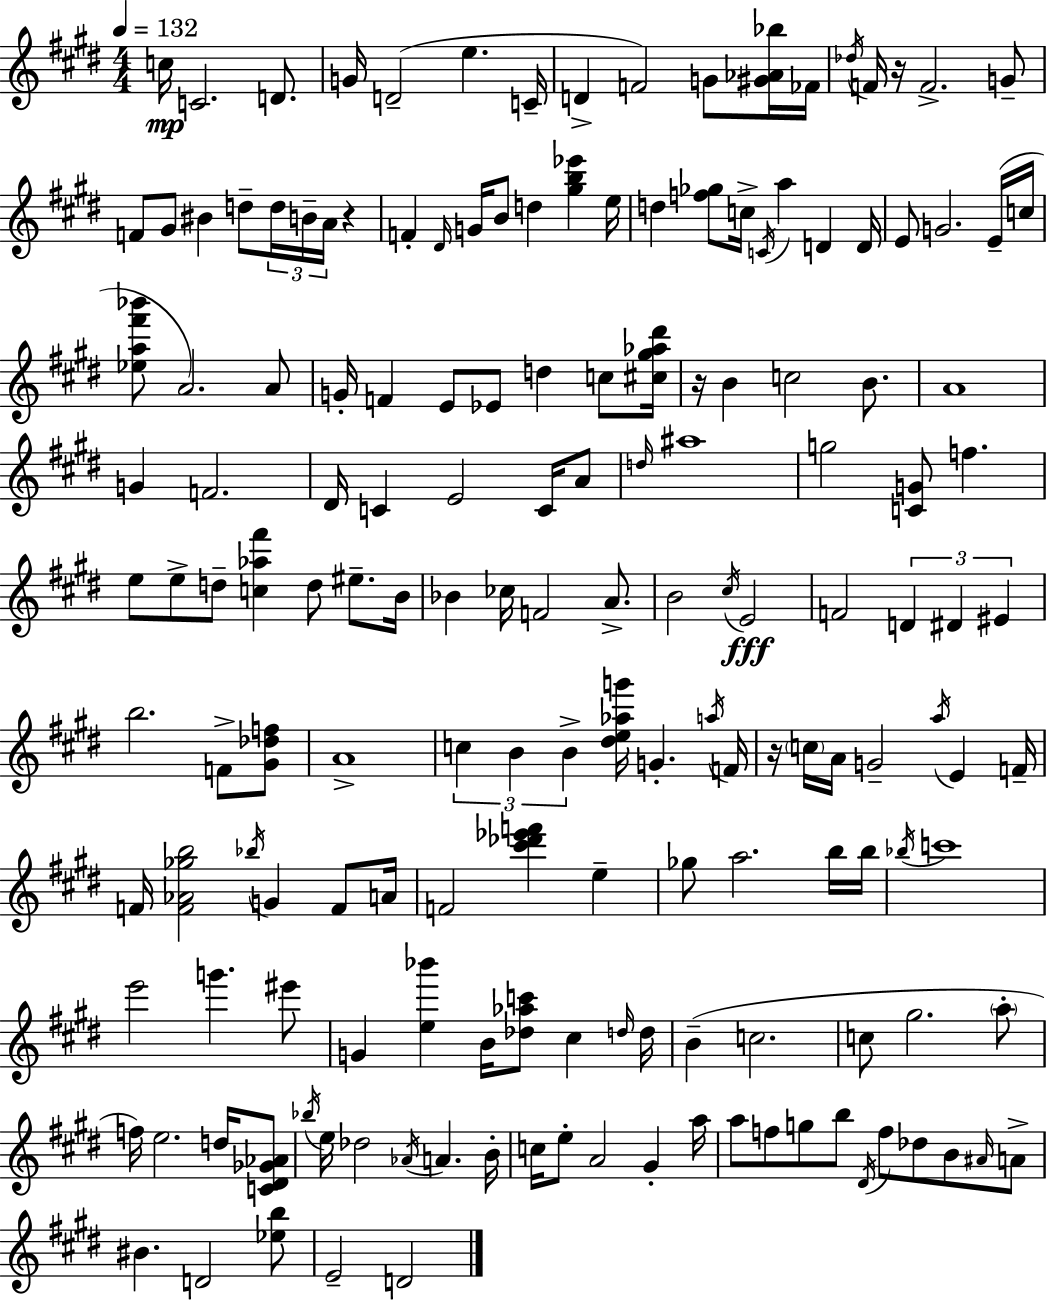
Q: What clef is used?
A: treble